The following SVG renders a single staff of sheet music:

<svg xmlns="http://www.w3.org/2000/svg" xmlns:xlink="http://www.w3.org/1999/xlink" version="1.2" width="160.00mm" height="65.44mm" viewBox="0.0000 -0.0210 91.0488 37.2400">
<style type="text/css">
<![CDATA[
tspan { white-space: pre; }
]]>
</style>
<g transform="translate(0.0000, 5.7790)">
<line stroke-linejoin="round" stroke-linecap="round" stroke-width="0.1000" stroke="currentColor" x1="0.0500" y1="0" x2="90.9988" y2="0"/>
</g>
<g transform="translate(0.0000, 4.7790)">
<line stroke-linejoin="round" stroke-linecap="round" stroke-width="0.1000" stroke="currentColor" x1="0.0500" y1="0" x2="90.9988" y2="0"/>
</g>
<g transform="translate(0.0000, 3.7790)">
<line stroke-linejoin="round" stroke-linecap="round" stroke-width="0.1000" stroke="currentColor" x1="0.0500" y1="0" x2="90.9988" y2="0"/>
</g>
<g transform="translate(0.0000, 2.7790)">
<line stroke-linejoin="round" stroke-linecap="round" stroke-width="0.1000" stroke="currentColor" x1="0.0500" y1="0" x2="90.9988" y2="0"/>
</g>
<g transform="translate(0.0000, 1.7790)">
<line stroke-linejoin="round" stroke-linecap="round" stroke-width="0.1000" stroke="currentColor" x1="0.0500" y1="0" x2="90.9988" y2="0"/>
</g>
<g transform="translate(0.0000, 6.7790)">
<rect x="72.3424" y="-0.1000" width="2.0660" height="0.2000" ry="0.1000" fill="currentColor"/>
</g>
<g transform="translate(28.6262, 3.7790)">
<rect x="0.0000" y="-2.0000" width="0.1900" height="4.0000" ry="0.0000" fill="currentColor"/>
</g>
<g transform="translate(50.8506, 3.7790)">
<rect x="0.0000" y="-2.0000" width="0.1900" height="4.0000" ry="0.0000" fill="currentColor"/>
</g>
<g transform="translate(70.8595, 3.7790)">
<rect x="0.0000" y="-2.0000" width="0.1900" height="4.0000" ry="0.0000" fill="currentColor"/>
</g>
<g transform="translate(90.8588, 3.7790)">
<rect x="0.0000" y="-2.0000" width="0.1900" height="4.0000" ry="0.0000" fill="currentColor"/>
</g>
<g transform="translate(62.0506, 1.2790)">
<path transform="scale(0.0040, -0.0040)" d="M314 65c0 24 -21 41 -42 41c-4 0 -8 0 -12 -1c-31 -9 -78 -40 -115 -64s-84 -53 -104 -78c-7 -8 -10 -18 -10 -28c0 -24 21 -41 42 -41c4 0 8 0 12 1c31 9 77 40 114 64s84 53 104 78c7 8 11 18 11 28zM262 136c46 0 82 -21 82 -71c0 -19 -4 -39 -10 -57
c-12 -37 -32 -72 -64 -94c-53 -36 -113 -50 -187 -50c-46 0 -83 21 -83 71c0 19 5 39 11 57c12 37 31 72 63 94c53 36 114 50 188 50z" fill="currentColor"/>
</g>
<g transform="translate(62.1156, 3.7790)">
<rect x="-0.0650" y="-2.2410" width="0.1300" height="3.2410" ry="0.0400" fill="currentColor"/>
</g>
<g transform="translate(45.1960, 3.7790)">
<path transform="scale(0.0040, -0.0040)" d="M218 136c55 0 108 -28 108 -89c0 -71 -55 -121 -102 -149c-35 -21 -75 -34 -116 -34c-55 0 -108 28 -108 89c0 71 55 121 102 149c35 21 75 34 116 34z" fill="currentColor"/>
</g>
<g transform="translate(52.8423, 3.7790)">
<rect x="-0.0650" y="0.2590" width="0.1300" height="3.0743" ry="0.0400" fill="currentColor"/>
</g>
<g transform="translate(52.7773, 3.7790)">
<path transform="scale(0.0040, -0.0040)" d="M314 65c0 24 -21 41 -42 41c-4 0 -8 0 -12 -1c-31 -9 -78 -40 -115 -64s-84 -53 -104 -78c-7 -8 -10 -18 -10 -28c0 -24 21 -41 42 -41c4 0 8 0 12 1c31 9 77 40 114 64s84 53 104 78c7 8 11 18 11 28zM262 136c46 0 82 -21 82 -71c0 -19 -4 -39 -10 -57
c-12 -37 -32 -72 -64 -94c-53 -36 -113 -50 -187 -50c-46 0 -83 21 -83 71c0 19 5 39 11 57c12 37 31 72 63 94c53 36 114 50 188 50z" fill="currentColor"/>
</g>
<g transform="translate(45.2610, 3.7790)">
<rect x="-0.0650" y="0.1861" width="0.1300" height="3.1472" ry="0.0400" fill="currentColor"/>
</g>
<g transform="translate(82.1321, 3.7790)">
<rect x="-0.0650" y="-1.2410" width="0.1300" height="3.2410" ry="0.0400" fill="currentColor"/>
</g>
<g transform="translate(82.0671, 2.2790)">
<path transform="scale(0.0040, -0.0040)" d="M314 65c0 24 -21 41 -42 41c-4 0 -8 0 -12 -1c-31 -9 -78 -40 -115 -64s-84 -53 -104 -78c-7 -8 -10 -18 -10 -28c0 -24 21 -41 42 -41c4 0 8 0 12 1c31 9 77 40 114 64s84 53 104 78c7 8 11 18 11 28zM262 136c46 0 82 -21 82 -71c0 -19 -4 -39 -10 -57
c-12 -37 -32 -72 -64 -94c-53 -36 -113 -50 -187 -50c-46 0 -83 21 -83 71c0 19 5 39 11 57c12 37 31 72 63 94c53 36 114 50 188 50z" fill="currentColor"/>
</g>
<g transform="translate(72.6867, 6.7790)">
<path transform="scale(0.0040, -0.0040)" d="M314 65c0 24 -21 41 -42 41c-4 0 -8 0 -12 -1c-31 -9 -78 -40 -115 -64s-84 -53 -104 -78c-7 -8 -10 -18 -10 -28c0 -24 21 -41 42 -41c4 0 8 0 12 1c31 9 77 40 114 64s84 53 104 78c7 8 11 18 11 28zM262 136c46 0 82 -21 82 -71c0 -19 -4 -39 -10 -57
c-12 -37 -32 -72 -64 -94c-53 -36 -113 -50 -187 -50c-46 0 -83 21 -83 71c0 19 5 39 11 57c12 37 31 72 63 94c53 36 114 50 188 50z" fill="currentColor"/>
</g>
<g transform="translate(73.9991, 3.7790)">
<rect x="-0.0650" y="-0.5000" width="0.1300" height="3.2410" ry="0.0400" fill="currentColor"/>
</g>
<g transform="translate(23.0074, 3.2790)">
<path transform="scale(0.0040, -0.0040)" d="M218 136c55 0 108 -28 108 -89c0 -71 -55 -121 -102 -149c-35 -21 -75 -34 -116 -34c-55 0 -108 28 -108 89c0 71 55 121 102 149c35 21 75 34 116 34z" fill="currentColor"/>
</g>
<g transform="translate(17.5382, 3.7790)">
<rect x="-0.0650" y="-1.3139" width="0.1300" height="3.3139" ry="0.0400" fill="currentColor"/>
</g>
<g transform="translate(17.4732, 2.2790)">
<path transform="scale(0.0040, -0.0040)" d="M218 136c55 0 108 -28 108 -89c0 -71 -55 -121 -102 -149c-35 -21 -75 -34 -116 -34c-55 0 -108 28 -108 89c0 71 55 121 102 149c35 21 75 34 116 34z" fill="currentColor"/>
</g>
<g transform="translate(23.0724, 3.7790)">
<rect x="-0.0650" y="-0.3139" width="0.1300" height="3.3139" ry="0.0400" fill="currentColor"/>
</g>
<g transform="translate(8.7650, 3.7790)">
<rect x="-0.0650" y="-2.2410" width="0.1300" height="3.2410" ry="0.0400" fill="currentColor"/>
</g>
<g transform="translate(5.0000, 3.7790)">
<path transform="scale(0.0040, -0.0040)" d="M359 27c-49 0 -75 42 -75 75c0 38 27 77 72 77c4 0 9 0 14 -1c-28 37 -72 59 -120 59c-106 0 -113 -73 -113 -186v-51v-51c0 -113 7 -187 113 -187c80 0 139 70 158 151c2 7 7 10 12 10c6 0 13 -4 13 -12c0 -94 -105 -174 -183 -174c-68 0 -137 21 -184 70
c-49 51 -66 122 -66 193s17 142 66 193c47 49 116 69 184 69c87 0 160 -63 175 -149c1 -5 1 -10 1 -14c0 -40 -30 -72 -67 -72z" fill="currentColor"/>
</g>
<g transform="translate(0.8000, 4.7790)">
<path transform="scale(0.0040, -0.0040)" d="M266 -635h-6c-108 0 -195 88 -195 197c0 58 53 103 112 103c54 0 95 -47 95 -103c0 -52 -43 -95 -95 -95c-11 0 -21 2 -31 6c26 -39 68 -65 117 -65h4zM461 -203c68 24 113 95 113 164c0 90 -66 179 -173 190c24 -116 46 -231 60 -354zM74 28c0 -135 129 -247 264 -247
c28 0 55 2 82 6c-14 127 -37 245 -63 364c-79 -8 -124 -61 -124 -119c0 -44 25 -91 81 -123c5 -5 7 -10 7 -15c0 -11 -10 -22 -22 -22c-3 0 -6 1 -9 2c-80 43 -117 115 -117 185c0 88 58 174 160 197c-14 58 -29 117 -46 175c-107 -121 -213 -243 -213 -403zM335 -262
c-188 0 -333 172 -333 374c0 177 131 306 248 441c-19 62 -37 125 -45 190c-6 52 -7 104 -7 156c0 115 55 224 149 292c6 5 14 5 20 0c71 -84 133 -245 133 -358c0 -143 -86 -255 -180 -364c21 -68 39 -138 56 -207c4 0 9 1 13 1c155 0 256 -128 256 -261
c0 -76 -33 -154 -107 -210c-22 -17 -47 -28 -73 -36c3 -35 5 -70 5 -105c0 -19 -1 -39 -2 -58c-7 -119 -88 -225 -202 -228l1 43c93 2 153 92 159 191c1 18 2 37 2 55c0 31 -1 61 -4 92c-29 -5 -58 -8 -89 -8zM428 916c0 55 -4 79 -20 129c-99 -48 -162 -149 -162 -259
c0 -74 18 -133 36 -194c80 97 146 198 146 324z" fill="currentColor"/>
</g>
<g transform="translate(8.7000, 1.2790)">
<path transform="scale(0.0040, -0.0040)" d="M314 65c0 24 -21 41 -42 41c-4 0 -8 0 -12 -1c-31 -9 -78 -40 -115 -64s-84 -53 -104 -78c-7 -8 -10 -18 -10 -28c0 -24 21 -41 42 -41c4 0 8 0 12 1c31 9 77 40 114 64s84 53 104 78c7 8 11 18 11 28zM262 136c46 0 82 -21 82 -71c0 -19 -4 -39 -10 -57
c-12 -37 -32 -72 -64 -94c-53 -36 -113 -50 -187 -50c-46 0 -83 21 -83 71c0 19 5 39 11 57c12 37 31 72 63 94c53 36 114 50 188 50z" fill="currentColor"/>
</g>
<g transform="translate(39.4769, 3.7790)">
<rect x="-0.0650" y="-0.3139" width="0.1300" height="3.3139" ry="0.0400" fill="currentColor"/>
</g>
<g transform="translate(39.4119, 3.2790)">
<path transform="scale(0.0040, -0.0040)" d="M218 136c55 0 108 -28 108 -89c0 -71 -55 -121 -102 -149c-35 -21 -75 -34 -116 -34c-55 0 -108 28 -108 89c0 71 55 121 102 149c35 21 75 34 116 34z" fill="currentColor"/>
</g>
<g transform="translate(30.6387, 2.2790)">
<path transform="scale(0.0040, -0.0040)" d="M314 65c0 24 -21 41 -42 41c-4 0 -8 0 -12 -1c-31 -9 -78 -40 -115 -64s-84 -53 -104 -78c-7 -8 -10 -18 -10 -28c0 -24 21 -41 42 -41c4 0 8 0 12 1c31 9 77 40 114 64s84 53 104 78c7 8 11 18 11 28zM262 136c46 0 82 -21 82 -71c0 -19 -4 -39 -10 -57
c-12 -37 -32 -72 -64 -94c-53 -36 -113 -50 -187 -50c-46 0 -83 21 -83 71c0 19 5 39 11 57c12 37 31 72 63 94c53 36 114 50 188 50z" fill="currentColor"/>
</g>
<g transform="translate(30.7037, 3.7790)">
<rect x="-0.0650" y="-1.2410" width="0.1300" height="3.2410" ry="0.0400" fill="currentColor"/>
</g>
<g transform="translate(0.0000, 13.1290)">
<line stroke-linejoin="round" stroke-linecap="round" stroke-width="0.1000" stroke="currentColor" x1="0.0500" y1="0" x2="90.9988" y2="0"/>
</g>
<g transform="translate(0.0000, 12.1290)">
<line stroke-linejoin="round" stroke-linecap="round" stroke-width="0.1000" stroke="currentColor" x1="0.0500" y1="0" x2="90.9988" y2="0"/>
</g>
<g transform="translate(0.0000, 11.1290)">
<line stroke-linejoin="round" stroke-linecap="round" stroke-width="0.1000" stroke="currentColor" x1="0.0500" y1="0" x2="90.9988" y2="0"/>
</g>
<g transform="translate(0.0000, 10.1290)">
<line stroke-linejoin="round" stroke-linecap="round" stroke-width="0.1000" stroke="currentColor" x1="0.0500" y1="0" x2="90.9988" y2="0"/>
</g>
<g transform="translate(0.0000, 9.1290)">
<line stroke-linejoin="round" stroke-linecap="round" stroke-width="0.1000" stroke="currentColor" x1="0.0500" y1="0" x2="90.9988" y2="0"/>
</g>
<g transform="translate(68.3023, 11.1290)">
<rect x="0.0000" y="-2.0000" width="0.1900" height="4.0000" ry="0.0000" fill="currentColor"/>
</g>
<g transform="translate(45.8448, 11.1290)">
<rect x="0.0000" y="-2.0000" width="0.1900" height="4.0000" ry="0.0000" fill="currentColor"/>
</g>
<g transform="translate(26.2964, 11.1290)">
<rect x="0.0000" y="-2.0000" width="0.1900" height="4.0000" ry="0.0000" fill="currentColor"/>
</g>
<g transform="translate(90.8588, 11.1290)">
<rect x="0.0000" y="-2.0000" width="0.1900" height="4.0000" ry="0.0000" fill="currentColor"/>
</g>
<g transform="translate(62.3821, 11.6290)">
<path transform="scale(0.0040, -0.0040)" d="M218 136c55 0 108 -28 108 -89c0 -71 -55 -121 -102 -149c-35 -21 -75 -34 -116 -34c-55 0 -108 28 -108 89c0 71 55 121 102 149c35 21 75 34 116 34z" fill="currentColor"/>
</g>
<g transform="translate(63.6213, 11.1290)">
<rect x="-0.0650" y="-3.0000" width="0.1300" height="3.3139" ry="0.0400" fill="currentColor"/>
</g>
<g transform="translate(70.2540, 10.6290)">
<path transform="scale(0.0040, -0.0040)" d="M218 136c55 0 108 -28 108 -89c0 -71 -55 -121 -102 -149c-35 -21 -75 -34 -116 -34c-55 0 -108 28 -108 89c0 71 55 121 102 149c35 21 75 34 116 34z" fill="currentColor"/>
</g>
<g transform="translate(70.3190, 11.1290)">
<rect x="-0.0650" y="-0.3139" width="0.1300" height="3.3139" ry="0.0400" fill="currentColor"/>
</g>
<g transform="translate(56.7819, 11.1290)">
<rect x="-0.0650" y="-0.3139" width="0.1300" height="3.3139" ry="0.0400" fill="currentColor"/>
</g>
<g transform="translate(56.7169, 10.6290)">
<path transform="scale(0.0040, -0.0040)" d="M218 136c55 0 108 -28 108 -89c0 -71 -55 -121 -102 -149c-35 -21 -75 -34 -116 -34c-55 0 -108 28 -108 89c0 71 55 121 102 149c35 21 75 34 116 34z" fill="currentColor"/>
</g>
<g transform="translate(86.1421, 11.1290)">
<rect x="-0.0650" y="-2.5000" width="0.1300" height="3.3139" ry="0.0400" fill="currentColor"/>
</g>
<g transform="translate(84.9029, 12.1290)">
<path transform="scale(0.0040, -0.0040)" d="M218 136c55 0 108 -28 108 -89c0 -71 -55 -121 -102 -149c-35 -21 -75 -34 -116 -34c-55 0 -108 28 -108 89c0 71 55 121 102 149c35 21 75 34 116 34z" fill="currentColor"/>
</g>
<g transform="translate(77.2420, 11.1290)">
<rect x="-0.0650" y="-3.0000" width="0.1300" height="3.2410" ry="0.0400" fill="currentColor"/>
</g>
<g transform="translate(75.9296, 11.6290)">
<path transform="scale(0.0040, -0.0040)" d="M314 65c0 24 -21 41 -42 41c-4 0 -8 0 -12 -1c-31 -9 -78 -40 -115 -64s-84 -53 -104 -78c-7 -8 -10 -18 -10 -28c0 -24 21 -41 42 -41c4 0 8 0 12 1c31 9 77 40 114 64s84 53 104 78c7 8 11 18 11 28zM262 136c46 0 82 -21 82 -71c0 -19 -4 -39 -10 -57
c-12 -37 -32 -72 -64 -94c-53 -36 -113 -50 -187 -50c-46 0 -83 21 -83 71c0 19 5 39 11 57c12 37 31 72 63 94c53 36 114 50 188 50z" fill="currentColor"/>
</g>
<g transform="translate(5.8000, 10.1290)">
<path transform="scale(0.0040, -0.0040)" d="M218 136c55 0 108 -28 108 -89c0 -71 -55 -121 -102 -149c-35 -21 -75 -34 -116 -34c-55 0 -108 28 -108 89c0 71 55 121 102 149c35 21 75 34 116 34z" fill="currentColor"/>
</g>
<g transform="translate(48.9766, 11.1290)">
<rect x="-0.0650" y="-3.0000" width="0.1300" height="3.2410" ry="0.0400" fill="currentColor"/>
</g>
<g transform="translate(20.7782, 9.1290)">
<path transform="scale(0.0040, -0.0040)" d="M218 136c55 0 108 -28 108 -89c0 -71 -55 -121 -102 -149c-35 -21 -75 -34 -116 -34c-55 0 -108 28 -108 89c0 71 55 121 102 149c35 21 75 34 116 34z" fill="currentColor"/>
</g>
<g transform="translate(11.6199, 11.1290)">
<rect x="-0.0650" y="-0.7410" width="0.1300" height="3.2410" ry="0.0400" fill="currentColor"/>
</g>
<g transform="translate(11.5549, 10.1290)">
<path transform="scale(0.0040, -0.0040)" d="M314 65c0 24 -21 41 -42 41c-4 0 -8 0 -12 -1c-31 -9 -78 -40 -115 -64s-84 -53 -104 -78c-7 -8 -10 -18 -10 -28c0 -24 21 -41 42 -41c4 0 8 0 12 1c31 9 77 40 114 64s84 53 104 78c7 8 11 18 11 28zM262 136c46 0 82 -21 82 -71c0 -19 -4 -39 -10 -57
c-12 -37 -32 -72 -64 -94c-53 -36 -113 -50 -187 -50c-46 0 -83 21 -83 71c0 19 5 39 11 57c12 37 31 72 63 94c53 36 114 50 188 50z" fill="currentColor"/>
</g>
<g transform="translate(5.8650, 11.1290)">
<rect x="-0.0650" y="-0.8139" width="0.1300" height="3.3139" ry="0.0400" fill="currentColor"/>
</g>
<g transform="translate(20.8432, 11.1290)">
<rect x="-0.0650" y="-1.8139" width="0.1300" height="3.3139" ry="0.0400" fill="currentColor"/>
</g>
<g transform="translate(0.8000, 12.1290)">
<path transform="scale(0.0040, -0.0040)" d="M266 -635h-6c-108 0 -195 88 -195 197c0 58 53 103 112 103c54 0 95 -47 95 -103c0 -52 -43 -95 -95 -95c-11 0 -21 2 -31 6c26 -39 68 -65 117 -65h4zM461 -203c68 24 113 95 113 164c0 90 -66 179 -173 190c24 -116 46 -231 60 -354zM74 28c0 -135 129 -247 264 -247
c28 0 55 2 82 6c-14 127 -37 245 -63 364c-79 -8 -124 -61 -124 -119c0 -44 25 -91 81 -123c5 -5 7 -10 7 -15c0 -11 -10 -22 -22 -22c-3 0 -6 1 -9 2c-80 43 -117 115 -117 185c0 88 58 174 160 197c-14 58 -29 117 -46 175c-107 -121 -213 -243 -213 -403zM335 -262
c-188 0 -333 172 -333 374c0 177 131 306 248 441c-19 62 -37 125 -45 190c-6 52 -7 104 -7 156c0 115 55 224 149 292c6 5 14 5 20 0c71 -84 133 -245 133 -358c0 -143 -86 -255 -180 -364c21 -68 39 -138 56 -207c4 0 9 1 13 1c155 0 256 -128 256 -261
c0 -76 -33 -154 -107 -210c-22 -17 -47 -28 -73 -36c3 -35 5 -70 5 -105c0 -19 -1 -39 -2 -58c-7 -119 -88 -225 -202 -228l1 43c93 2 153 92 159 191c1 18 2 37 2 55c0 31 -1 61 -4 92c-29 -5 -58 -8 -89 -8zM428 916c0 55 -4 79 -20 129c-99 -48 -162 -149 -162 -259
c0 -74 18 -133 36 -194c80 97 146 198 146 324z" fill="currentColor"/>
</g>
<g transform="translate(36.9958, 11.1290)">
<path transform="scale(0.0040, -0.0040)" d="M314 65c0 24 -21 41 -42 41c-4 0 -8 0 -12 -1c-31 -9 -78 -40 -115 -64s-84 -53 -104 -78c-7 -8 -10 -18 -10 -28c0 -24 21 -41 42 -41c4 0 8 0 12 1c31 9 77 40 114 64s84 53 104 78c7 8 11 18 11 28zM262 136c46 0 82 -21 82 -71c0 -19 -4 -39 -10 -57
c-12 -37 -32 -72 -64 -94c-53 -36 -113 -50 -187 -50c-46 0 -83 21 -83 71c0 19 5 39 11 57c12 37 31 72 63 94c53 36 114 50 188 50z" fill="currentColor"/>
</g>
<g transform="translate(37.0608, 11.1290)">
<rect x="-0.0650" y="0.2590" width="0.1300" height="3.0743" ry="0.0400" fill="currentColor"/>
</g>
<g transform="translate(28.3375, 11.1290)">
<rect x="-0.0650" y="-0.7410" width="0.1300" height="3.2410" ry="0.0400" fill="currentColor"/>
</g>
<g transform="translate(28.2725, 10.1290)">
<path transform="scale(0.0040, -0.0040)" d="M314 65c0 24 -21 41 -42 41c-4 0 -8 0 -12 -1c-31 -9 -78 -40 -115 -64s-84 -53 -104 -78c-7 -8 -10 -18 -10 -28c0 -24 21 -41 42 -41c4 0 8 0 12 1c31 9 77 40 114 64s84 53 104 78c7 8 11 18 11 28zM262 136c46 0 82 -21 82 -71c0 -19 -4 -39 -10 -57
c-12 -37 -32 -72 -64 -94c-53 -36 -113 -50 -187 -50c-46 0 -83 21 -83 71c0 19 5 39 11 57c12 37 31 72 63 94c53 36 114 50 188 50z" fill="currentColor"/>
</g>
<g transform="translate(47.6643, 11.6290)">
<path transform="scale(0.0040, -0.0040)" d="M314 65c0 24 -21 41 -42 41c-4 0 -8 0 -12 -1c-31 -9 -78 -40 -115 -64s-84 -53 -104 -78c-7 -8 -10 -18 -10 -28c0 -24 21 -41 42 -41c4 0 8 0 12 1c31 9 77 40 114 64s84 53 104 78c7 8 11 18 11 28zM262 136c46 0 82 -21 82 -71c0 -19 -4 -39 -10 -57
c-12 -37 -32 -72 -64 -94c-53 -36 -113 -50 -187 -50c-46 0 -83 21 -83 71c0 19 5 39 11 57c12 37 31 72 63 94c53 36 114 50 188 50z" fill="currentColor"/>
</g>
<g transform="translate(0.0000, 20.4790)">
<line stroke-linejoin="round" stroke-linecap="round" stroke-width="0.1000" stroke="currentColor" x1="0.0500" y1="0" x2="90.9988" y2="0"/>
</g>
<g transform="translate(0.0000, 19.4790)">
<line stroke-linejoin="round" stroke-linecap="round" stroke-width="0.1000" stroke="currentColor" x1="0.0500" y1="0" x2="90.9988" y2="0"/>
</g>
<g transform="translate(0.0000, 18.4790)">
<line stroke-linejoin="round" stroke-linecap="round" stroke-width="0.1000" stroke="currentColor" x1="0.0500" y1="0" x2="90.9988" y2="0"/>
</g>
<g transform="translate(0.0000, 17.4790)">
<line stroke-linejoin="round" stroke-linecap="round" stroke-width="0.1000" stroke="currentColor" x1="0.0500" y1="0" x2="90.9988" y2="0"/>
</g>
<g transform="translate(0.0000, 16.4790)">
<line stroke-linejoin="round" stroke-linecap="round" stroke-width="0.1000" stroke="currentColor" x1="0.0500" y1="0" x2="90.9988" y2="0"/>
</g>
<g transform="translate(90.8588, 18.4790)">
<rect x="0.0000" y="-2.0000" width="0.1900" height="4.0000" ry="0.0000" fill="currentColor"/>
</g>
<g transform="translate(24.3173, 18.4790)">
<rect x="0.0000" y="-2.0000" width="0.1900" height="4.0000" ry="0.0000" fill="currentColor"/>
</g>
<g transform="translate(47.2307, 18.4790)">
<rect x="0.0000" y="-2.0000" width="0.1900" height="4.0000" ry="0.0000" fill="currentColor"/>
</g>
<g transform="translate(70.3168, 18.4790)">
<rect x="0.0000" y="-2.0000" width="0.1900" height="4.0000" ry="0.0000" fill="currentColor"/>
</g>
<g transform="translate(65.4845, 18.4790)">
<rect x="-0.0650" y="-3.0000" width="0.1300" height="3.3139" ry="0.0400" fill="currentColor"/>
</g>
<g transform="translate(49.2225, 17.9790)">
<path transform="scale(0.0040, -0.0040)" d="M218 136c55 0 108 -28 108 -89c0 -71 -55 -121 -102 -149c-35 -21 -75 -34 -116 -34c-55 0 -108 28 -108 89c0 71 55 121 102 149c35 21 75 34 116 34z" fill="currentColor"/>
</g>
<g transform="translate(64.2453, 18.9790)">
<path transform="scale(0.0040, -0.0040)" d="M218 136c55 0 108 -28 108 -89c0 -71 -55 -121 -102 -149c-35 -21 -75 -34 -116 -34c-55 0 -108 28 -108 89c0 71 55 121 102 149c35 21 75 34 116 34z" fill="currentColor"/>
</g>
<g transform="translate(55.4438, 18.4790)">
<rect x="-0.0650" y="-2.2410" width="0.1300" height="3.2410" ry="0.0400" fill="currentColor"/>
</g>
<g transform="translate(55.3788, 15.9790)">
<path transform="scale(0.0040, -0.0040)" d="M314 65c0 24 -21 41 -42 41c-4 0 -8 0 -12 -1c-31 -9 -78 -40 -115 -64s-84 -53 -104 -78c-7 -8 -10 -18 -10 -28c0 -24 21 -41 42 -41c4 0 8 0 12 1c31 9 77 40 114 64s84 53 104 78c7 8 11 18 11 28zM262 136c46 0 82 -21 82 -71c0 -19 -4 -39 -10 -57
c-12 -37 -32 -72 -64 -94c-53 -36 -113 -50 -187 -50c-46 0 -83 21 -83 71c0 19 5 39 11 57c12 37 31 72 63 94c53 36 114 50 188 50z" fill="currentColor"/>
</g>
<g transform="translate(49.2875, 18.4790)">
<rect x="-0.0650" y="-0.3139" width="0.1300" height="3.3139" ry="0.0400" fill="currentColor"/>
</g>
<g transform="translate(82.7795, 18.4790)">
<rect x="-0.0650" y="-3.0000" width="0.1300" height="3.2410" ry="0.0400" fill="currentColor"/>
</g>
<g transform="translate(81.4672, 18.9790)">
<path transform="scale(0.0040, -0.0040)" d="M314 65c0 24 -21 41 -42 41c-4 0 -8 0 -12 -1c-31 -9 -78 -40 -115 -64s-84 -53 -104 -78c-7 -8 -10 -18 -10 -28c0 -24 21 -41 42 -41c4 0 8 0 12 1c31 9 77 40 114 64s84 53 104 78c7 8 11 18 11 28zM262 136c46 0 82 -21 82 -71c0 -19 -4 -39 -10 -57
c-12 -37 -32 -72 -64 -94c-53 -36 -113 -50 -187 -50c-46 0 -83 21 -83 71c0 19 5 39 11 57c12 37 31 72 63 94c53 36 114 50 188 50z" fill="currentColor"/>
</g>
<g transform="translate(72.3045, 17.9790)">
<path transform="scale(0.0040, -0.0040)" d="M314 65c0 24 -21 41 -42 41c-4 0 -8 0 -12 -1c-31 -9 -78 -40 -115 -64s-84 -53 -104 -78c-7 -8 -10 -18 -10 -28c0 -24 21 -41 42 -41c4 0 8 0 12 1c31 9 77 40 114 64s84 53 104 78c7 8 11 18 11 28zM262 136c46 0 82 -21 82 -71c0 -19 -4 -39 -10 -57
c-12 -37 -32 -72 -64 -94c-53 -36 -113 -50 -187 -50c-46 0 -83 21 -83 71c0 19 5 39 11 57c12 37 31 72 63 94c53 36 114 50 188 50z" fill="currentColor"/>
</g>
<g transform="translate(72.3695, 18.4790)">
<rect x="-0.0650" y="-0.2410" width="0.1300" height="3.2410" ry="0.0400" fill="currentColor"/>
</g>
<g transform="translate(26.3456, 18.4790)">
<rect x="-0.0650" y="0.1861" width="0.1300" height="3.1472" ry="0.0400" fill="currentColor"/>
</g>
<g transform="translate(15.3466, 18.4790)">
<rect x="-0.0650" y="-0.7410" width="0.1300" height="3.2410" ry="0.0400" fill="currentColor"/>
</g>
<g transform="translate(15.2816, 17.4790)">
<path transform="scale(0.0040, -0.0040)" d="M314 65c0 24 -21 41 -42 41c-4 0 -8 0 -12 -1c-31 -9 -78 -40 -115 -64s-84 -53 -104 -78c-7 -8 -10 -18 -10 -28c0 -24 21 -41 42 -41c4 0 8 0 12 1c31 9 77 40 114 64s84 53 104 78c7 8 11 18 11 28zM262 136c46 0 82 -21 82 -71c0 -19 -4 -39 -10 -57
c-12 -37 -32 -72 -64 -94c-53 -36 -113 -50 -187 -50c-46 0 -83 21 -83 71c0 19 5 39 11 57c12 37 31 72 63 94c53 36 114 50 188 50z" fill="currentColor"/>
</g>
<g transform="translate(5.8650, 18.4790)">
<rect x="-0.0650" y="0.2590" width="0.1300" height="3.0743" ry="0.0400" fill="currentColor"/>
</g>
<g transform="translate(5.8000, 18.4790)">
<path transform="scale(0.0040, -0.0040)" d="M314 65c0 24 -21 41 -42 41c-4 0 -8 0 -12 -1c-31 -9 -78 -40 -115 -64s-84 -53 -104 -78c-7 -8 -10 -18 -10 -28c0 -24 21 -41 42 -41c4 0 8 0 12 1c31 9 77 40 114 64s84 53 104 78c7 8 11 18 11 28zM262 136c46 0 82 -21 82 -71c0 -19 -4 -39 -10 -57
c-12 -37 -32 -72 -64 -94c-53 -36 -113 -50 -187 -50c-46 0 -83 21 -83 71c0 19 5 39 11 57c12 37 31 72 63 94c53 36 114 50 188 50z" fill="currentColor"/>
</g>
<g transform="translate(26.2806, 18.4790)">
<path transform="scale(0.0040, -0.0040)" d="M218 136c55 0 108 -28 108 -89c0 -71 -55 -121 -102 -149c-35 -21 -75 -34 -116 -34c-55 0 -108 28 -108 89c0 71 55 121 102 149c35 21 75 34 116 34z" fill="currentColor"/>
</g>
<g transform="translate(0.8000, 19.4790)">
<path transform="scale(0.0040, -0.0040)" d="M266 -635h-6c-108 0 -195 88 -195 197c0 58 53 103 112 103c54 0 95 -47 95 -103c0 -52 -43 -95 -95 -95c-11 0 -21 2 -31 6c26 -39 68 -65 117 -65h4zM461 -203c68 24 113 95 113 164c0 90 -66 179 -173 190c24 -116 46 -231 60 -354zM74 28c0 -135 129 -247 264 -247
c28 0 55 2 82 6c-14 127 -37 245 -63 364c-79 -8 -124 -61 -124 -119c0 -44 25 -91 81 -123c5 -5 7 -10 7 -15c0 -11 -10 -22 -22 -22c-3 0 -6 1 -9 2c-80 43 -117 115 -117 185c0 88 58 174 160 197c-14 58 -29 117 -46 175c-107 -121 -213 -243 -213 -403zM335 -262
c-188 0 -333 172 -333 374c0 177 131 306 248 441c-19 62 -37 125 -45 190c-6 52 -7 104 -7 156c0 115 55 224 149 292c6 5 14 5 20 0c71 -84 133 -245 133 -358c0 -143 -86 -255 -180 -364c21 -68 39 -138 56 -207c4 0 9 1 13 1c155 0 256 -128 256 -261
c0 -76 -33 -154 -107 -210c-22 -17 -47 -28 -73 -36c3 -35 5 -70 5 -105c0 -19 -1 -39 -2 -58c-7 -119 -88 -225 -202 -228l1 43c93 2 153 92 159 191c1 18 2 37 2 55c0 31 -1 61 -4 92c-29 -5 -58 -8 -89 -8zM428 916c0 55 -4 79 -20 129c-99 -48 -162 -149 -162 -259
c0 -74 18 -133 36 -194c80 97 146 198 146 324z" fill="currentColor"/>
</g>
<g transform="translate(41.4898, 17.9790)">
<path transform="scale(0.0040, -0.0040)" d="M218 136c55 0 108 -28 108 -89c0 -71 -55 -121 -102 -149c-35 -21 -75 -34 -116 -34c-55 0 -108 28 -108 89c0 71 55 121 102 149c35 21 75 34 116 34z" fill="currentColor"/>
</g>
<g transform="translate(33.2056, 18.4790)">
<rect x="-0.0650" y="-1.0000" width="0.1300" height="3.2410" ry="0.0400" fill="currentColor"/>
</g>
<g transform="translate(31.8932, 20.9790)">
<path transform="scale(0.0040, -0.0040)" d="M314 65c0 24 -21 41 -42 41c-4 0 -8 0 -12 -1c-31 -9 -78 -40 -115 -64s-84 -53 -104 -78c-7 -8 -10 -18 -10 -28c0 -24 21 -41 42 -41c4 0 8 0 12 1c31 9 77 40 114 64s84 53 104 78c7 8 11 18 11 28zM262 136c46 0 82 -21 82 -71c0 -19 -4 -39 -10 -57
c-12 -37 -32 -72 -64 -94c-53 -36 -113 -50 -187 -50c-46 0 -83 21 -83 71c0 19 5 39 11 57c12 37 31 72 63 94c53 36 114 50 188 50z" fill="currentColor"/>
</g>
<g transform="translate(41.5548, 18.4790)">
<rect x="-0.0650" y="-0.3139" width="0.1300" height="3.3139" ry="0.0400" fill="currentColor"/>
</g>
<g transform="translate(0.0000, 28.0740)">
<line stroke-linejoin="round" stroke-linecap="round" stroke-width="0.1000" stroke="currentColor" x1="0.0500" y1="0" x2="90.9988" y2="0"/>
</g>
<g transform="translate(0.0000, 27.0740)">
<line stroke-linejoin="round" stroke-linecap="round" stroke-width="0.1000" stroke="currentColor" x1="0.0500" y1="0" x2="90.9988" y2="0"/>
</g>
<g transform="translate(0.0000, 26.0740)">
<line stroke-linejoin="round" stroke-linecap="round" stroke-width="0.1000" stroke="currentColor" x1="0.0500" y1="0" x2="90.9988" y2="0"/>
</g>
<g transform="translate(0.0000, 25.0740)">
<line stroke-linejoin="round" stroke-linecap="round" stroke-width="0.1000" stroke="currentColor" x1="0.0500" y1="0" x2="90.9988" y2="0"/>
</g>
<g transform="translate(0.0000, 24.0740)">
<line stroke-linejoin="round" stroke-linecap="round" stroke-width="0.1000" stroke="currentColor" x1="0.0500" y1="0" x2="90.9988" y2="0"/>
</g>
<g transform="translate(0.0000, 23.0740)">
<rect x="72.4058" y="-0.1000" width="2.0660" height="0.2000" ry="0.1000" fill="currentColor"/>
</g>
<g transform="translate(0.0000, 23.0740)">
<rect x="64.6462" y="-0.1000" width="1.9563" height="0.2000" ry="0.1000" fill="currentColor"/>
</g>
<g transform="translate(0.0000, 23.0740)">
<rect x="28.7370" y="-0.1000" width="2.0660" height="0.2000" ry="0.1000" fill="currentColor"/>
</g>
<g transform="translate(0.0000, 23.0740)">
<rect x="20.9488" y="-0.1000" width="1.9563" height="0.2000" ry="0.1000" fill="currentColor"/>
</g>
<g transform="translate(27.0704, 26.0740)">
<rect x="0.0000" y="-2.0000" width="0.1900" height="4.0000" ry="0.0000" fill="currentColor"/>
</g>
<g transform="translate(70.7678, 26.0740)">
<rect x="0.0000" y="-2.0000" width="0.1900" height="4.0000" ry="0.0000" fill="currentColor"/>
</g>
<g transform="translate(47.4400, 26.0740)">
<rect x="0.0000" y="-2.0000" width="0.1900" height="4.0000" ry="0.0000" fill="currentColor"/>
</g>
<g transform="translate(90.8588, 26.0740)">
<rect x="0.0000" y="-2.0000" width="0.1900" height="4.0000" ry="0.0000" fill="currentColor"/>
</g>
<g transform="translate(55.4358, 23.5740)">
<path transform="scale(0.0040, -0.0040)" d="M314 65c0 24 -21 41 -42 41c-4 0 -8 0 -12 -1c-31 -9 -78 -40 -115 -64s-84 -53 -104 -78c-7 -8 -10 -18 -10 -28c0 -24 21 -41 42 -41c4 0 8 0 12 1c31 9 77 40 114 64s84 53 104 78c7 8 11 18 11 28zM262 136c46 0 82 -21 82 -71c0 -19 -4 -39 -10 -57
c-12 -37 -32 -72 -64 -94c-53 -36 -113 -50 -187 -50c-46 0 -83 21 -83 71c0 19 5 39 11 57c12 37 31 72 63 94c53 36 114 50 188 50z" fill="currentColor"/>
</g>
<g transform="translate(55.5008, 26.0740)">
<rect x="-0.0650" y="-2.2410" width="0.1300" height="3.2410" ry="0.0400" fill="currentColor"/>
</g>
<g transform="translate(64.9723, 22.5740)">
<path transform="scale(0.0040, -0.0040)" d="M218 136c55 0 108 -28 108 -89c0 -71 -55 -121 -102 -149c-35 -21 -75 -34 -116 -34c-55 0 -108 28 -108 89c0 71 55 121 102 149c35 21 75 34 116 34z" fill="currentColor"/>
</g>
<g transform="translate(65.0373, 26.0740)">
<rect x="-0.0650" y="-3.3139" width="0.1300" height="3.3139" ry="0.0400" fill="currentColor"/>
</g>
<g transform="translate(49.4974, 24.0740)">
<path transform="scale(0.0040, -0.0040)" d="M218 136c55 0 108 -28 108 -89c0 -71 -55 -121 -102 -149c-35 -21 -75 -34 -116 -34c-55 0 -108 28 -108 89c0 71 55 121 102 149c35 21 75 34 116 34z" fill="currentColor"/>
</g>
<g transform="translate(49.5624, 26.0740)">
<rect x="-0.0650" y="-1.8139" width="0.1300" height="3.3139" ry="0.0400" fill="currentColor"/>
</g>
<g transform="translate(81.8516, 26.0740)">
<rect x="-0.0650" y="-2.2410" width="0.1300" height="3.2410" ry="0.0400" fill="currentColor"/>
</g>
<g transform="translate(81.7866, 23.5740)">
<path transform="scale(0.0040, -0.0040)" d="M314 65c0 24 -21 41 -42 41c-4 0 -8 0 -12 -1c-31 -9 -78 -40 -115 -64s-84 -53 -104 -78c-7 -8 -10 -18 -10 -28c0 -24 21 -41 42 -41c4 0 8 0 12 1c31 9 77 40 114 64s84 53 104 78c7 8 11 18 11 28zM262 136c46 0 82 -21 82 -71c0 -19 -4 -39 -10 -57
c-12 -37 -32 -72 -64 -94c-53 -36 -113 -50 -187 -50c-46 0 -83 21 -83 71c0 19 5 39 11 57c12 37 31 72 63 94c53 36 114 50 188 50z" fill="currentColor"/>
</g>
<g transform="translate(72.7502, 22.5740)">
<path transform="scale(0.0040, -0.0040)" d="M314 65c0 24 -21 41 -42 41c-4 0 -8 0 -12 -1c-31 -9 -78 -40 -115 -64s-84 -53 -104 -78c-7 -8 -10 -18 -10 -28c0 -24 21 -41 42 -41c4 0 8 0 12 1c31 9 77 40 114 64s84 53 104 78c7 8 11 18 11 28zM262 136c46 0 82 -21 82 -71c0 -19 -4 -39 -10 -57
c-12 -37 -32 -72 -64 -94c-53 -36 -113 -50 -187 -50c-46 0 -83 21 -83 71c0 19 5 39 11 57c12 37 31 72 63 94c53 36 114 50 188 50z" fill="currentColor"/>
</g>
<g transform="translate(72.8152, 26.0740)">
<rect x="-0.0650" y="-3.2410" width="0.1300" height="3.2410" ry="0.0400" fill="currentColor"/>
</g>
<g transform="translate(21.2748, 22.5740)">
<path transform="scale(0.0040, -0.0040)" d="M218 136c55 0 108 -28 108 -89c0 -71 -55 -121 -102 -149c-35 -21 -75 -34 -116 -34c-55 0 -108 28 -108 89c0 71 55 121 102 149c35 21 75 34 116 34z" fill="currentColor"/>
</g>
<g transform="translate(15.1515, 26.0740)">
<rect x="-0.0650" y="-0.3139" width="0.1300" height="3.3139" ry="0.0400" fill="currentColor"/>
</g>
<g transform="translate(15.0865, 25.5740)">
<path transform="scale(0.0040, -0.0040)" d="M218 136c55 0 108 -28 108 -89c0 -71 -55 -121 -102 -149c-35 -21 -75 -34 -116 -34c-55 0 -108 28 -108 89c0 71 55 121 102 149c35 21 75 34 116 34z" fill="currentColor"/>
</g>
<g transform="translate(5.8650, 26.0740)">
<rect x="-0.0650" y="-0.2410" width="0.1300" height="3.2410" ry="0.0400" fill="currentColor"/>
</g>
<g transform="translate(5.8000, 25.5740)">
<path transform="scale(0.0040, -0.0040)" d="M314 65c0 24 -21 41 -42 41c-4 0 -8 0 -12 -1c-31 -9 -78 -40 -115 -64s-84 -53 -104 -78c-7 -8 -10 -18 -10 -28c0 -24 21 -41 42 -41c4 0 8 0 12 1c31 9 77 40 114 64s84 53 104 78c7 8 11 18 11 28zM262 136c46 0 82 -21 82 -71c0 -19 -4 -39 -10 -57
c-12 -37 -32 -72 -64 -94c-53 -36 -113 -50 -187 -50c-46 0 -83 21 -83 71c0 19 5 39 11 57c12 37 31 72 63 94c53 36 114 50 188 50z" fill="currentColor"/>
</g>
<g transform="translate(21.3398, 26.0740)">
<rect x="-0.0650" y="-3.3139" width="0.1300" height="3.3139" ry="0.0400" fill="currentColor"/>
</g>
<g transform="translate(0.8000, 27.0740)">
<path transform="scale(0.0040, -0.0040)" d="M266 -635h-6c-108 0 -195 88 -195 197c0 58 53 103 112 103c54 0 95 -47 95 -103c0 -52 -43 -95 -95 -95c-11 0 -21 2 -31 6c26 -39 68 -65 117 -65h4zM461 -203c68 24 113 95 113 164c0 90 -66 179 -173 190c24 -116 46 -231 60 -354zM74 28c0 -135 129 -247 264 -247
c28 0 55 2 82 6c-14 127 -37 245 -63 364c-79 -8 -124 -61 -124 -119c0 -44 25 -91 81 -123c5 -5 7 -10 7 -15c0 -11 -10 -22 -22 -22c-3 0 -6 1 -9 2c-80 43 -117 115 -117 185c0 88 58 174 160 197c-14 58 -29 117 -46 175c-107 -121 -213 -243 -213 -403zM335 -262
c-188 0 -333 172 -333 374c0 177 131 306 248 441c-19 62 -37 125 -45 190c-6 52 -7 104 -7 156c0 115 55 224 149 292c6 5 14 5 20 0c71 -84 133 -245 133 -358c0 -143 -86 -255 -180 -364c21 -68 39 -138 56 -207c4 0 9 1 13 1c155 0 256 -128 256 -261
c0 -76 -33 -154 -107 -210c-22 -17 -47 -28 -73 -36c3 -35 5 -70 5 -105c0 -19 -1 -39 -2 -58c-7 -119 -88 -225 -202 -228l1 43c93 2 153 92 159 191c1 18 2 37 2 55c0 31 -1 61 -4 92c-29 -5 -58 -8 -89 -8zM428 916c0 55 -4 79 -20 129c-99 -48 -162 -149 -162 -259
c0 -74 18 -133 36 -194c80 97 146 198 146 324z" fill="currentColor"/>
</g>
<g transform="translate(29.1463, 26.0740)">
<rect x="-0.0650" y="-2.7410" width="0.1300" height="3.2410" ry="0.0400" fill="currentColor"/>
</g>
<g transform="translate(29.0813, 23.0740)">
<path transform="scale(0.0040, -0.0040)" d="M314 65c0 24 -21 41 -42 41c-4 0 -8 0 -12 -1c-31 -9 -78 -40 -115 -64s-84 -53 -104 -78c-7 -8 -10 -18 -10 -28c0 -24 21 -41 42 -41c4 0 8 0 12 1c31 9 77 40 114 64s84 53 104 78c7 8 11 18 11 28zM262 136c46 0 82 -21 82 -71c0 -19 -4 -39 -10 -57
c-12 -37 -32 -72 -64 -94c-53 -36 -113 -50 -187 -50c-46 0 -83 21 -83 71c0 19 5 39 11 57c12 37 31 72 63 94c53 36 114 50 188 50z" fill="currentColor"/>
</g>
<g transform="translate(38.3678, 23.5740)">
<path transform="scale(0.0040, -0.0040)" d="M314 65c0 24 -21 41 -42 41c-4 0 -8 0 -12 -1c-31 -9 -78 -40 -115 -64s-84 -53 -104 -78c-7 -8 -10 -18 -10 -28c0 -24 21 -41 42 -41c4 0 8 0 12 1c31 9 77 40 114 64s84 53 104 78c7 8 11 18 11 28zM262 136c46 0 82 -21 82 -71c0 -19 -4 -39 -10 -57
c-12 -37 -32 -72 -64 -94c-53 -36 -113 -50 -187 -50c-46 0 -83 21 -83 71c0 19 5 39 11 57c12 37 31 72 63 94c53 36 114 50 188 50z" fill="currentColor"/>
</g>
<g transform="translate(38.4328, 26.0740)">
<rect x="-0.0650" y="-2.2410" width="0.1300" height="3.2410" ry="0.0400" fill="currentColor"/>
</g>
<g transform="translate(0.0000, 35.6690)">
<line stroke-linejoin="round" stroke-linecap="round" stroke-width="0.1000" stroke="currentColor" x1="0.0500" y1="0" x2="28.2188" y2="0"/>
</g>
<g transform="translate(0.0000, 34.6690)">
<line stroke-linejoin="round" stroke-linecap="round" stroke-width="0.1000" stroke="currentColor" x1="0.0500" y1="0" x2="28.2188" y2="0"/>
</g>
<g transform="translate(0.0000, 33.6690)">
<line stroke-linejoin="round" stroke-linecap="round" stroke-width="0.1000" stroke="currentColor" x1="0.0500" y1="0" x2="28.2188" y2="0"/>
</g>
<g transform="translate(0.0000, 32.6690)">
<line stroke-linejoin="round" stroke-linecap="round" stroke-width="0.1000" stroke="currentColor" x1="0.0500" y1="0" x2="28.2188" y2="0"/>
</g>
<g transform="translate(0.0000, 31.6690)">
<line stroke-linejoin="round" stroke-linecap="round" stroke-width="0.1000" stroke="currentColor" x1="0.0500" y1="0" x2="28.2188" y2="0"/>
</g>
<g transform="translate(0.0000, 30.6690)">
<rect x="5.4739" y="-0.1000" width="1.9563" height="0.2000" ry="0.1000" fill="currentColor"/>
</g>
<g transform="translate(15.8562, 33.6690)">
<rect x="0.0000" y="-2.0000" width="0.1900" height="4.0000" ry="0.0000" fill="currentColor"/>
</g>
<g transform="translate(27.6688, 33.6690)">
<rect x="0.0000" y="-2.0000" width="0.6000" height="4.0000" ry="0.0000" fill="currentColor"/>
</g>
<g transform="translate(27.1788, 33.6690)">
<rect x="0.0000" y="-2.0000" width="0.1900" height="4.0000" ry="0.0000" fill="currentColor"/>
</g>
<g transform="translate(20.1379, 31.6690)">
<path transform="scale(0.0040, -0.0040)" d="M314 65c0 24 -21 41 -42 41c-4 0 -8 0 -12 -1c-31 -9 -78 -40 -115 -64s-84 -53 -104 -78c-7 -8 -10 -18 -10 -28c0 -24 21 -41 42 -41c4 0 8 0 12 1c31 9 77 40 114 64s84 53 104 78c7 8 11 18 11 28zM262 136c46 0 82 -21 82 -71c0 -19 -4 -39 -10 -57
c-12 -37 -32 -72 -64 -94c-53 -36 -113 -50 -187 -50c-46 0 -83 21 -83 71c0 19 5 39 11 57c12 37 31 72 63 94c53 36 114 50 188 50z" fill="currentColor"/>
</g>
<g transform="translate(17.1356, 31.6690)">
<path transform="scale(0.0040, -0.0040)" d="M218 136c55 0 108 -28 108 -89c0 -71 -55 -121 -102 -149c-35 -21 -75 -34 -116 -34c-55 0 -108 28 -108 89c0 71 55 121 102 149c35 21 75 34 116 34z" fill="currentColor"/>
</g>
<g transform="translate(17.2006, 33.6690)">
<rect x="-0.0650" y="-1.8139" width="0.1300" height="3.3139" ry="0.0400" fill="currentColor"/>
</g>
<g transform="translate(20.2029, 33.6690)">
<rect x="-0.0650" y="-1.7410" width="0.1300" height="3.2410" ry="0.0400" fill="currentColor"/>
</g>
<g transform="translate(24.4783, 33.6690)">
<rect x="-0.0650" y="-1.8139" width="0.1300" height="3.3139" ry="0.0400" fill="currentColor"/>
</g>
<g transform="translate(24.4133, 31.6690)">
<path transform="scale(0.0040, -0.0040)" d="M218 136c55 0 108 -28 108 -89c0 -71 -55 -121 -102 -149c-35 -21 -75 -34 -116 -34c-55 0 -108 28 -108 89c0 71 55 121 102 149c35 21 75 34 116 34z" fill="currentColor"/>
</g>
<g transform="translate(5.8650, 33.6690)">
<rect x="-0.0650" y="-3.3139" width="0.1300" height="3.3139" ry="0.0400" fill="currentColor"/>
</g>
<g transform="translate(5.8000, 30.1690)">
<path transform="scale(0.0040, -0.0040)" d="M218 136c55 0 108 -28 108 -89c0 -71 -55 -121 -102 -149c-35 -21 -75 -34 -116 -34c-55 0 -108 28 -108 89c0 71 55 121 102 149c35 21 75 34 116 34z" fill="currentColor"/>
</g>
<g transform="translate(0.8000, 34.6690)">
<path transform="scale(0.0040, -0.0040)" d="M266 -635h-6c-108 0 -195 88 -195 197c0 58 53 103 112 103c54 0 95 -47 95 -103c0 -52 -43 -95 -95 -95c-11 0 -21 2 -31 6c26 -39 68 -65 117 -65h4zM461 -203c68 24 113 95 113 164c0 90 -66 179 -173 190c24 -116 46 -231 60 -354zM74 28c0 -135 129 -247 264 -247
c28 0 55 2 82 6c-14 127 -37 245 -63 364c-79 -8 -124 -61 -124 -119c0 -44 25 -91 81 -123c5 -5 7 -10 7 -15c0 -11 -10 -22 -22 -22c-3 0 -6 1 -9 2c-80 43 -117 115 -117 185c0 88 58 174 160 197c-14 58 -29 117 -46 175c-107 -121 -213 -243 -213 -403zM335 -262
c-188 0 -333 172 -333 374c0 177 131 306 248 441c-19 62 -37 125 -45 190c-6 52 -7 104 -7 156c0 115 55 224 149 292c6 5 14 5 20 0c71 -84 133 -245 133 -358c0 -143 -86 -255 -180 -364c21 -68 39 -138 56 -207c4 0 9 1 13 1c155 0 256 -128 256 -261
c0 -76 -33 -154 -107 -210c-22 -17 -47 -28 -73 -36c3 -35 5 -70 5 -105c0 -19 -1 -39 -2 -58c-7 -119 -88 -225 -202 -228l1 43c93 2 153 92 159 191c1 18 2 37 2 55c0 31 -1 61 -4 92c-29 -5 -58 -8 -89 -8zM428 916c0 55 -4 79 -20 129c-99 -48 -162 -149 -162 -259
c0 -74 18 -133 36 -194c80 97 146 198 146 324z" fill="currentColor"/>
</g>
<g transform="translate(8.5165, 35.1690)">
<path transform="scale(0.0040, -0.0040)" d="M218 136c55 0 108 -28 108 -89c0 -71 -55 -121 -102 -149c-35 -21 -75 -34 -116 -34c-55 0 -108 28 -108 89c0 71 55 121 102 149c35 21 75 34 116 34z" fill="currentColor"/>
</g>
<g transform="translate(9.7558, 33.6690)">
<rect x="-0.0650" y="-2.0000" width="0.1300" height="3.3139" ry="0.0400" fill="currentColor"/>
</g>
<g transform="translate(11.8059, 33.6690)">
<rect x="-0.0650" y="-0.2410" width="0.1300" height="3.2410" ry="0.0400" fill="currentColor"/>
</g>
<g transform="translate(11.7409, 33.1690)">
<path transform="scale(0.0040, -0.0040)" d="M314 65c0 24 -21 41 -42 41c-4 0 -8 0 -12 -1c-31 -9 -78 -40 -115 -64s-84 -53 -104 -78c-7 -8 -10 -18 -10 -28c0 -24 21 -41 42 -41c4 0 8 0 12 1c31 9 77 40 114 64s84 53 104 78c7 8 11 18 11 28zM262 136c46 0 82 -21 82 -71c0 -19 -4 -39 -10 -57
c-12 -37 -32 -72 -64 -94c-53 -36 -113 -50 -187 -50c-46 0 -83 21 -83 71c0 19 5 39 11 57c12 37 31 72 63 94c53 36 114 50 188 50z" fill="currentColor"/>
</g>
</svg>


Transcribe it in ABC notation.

X:1
T:
M:C
L:1/8
K:C
g4 e2 c2 | e4 c2 B2 | B4 g4 | C4 e4 |
d2 d4 f2 | d4 B4 | A4 c2 A2 | c2 A4 G2 |
B4 d4 | B2 D4 c2 | c2 g4 A2 | c4 A4 |
c4 c2 b2 | a4 g4 | f2 g4 b2 | b4 g4 |
b2 F2 c4 | f2 f4 f2 |]